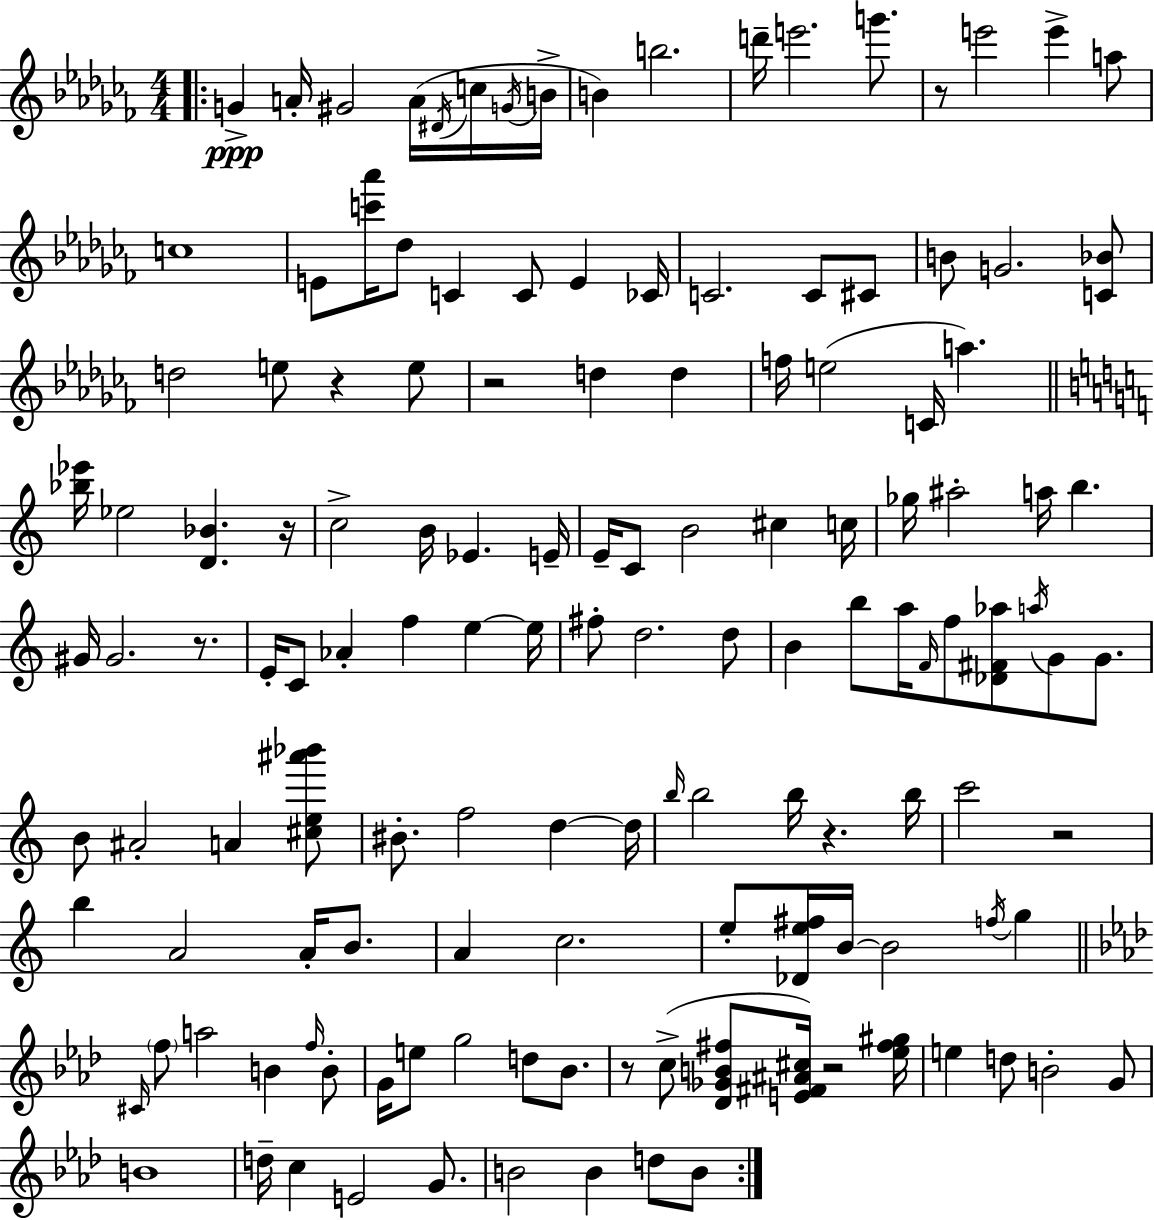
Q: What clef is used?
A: treble